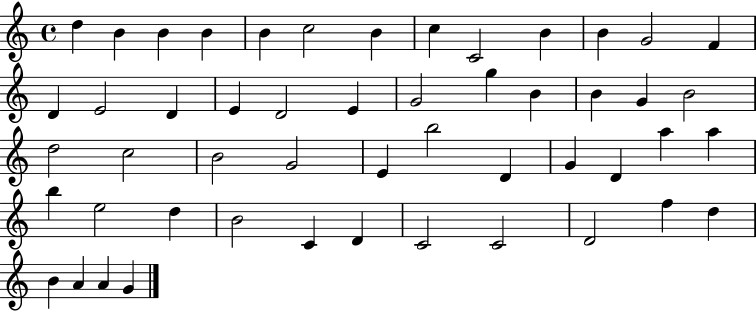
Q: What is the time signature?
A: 4/4